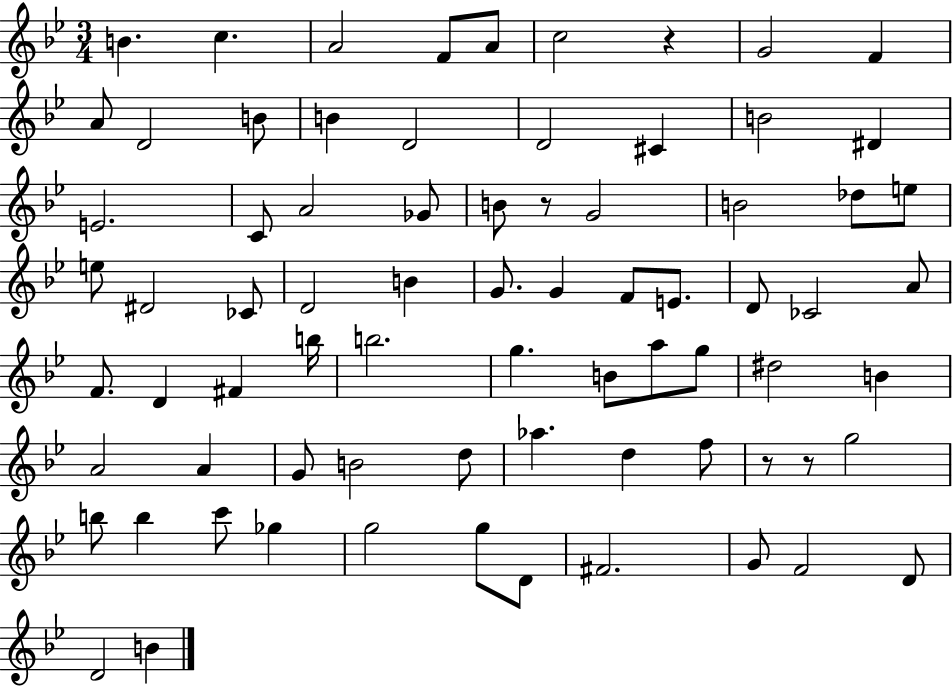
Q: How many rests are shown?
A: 4